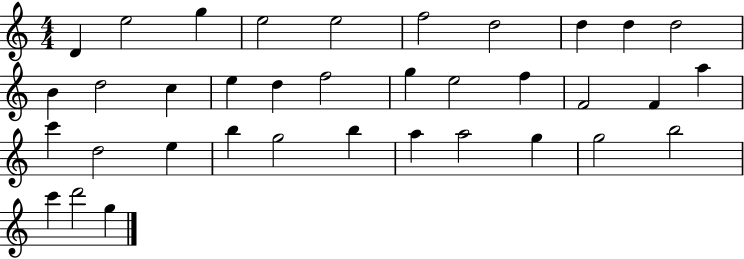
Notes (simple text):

D4/q E5/h G5/q E5/h E5/h F5/h D5/h D5/q D5/q D5/h B4/q D5/h C5/q E5/q D5/q F5/h G5/q E5/h F5/q F4/h F4/q A5/q C6/q D5/h E5/q B5/q G5/h B5/q A5/q A5/h G5/q G5/h B5/h C6/q D6/h G5/q